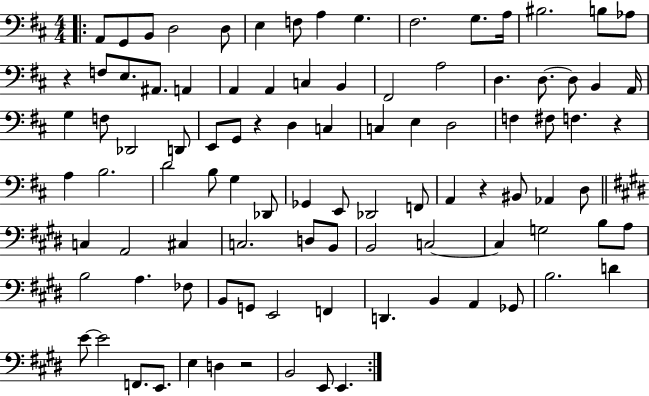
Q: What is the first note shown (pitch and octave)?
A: A2